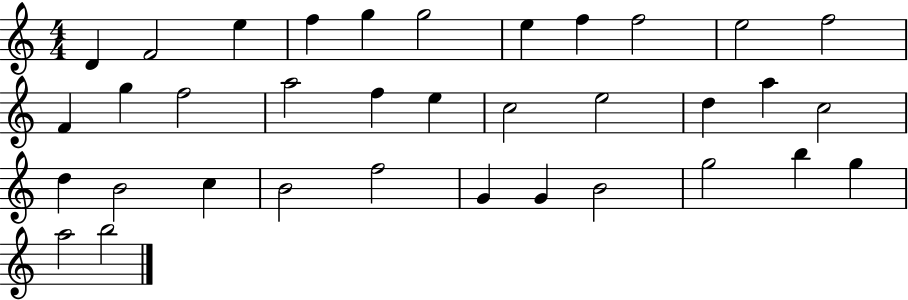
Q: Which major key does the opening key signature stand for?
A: C major